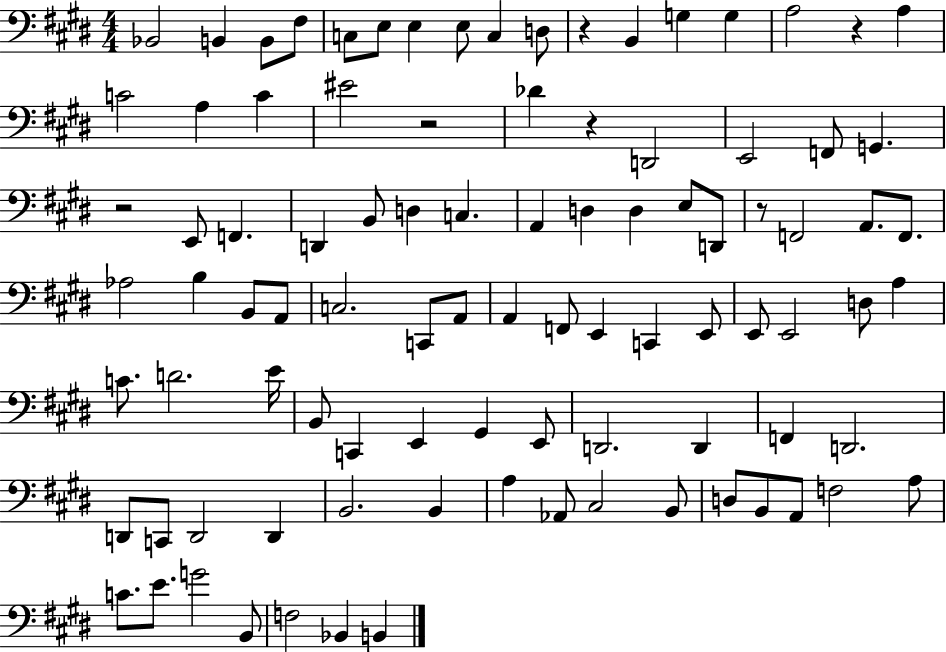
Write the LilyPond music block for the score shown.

{
  \clef bass
  \numericTimeSignature
  \time 4/4
  \key e \major
  bes,2 b,4 b,8 fis8 | c8 e8 e4 e8 c4 d8 | r4 b,4 g4 g4 | a2 r4 a4 | \break c'2 a4 c'4 | eis'2 r2 | des'4 r4 d,2 | e,2 f,8 g,4. | \break r2 e,8 f,4. | d,4 b,8 d4 c4. | a,4 d4 d4 e8 d,8 | r8 f,2 a,8. f,8. | \break aes2 b4 b,8 a,8 | c2. c,8 a,8 | a,4 f,8 e,4 c,4 e,8 | e,8 e,2 d8 a4 | \break c'8. d'2. e'16 | b,8 c,4 e,4 gis,4 e,8 | d,2. d,4 | f,4 d,2. | \break d,8 c,8 d,2 d,4 | b,2. b,4 | a4 aes,8 cis2 b,8 | d8 b,8 a,8 f2 a8 | \break c'8. e'8. g'2 b,8 | f2 bes,4 b,4 | \bar "|."
}